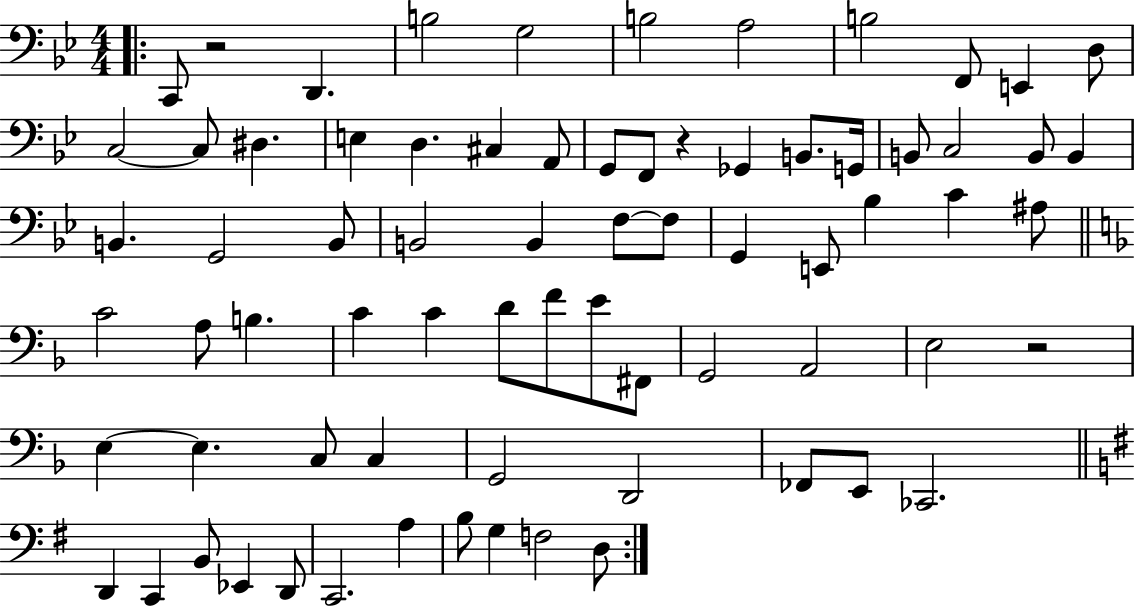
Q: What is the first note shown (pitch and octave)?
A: C2